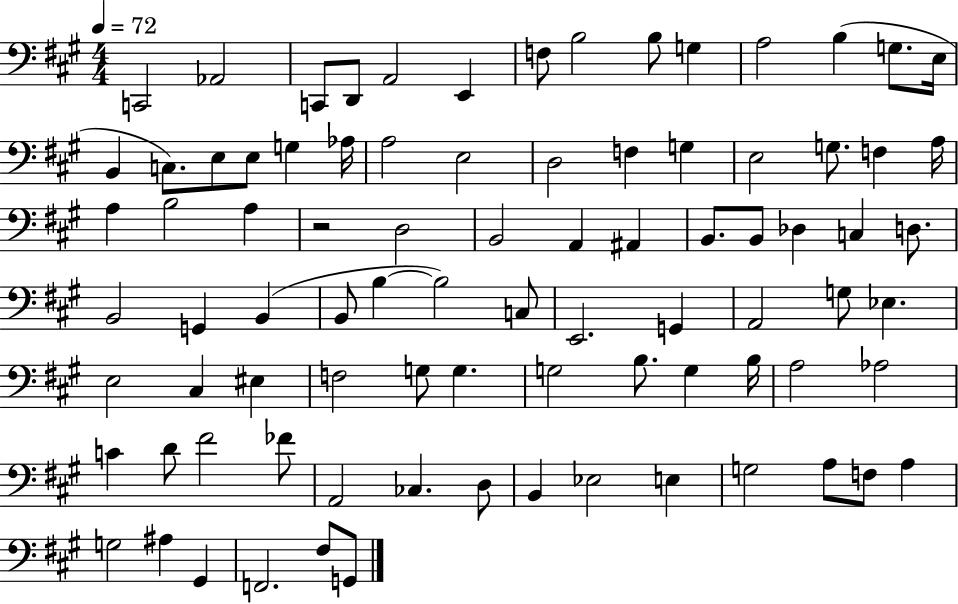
C2/h Ab2/h C2/e D2/e A2/h E2/q F3/e B3/h B3/e G3/q A3/h B3/q G3/e. E3/s B2/q C3/e. E3/e E3/e G3/q Ab3/s A3/h E3/h D3/h F3/q G3/q E3/h G3/e. F3/q A3/s A3/q B3/h A3/q R/h D3/h B2/h A2/q A#2/q B2/e. B2/e Db3/q C3/q D3/e. B2/h G2/q B2/q B2/e B3/q B3/h C3/e E2/h. G2/q A2/h G3/e Eb3/q. E3/h C#3/q E#3/q F3/h G3/e G3/q. G3/h B3/e. G3/q B3/s A3/h Ab3/h C4/q D4/e F#4/h Fb4/e A2/h Cb3/q. D3/e B2/q Eb3/h E3/q G3/h A3/e F3/e A3/q G3/h A#3/q G#2/q F2/h. F#3/e G2/e